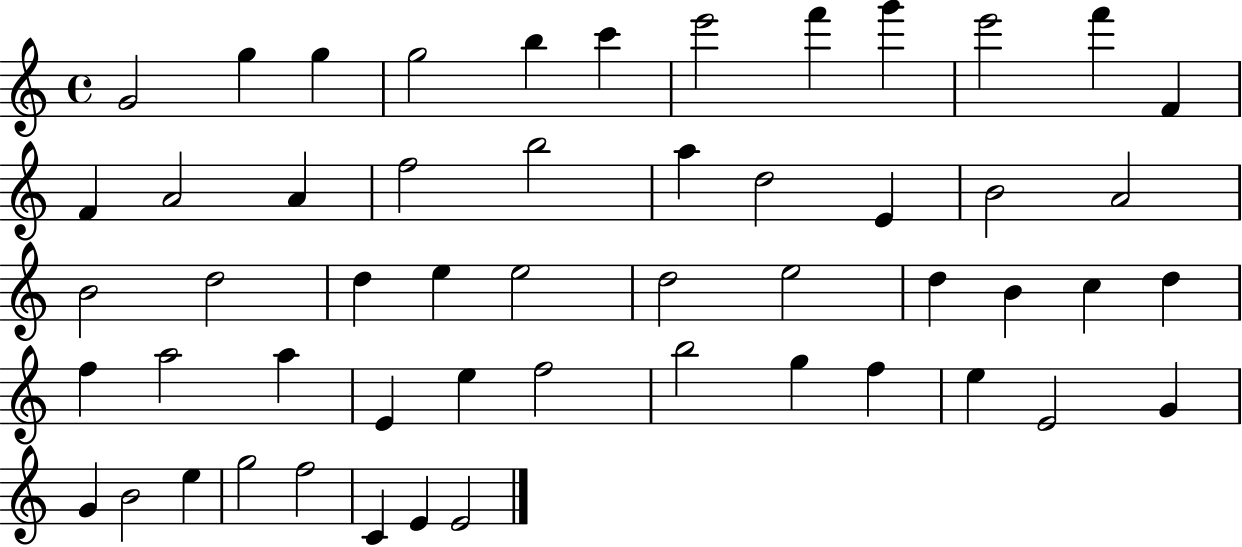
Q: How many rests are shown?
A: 0